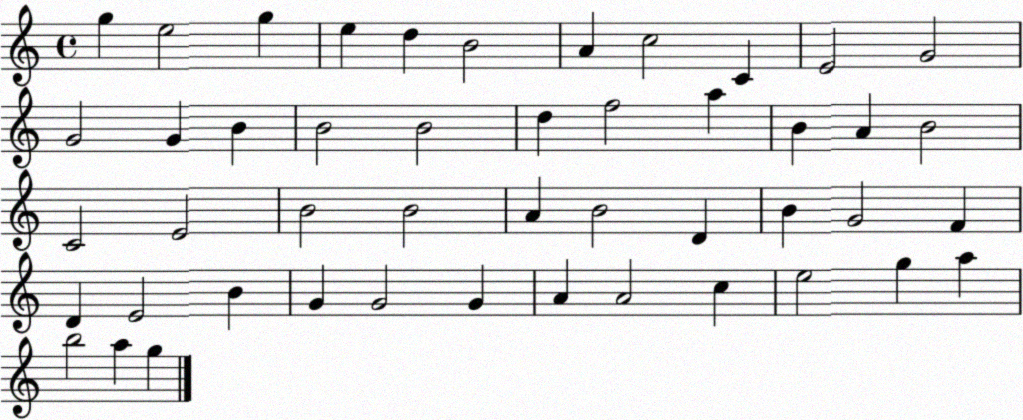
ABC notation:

X:1
T:
M:C
L:1/8
K:C
g2 e4 g2 | e2 d2 B4 | A2 c4 C2 | E4 G4 |
G4 G2 B2 | B4 B4 | d2 f4 a2 | B2 A2 B4 |
C4 E4 | B4 B4 | A2 B4 D2 | B2 G4 F2 |
D2 E4 B2 | G2 G4 G2 | A2 A4 c2 | e4 g2 a2 |
b4 a2 g2 |]